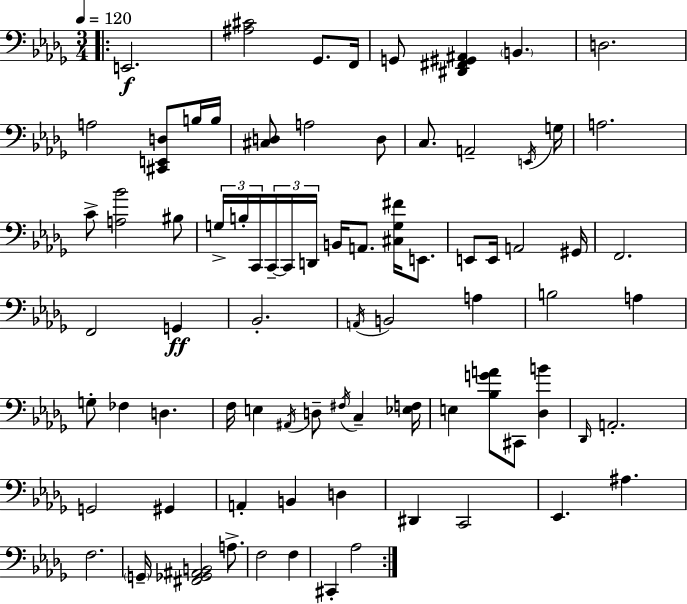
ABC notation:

X:1
T:
M:3/4
L:1/8
Q:1/4=120
K:Bbm clef=bass
|: !f!=E,,6 | [^A,^C]4 G,,3/2 F,,/2 | =G,, [^D,,^F,,^G,,^A,,]2 =B,,3 | =D,6 |
=A,4 [^C,,=E,,=D,] =B,/2 =B,/2 | [^C,=D,] =A,4 =D, | C,3/2 !tenuto!=A,,4 {/=E,,/2} =G,/2 | =A,6 |
!accent!C [=A,B]4 ^B, | (3!accent!=G,/2 .=B,/2 C,,/2 (3!tenuto!C,,/2- C,,/2 =D,,/2 =B,,/2 =A,,3/2 [^C,=G,^F]/2 =E,,3/2 | =E,, =E,,/2 =A,,4 ^G,,/2 | F,,6 |
F,,4 !ff!=G,,2 | .B,,6 | {/=A,,/2} =B,,4 =A,2 | =B,4 =A,2 |
.=G, _F,2 =D,3 | F,/2 =E,2 {/^A,,/2} !tenuto!=D, {/^F,/2} !tenuto!C,2 [_E,=F,]/2 | =E,2 [B,=G=A] ^C,, [D,=B]2 | {D,,/2} .=A,,6 |
=G,,4 ^G,,2 | .=A,,2 =B,,2 =D,2 | ^D,,2 C,,4 | E,,3 ^A,3 |
F,6 | !tenuto!=G,,/2 [^F,,_G,,^A,,=B,,]4 !accent!=A,3/2 | F,4 F,2 | .^C,,2 A,4 :|